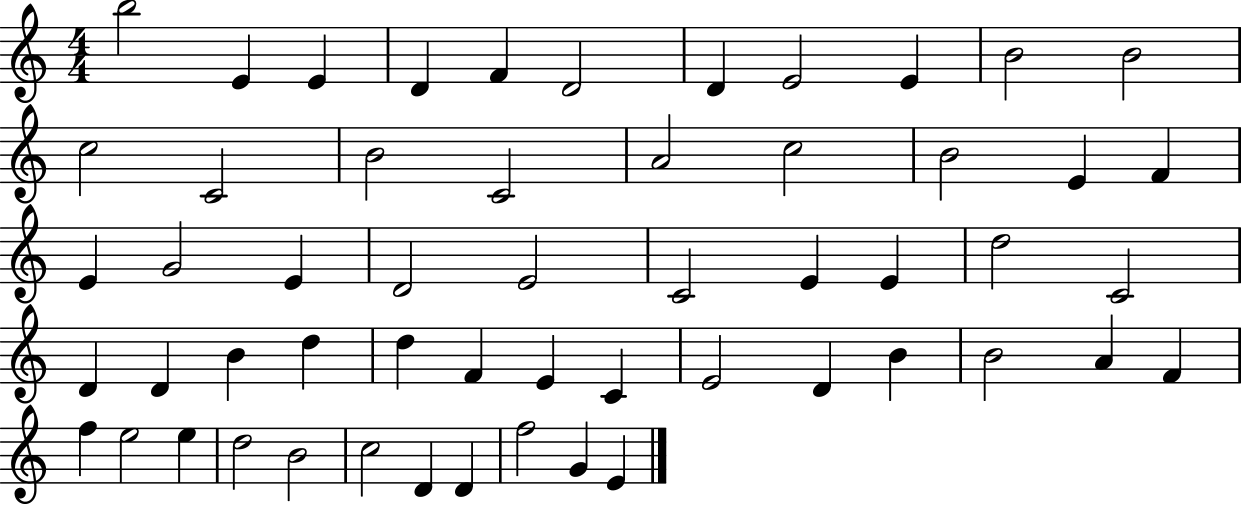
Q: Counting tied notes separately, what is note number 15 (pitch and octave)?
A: C4